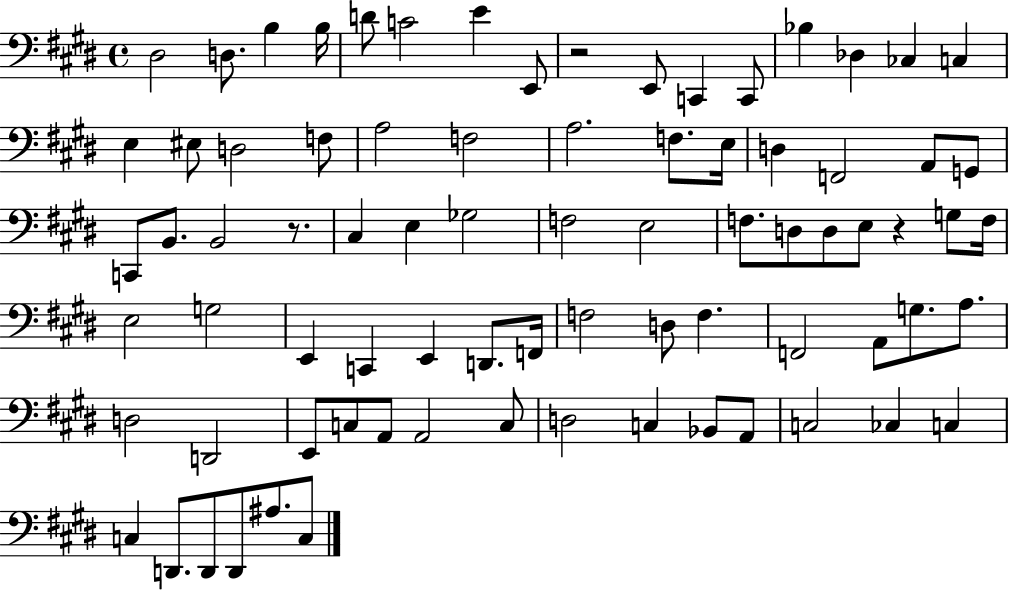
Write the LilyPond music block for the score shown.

{
  \clef bass
  \time 4/4
  \defaultTimeSignature
  \key e \major
  dis2 d8. b4 b16 | d'8 c'2 e'4 e,8 | r2 e,8 c,4 c,8 | bes4 des4 ces4 c4 | \break e4 eis8 d2 f8 | a2 f2 | a2. f8. e16 | d4 f,2 a,8 g,8 | \break c,8 b,8. b,2 r8. | cis4 e4 ges2 | f2 e2 | f8. d8 d8 e8 r4 g8 f16 | \break e2 g2 | e,4 c,4 e,4 d,8. f,16 | f2 d8 f4. | f,2 a,8 g8. a8. | \break d2 d,2 | e,8 c8 a,8 a,2 c8 | d2 c4 bes,8 a,8 | c2 ces4 c4 | \break c4 d,8. d,8 d,8 ais8. c8 | \bar "|."
}